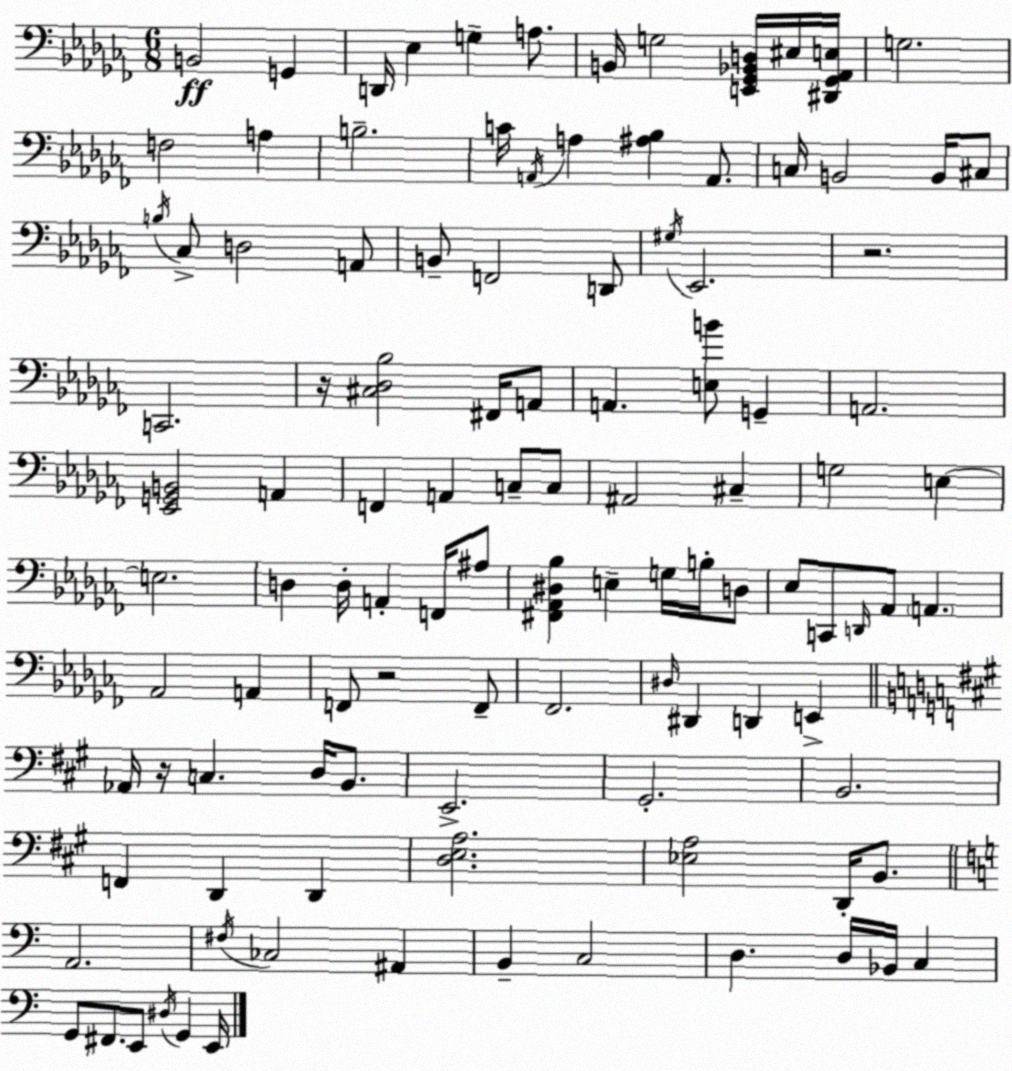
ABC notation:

X:1
T:
M:6/8
L:1/8
K:Abm clef=bass
!ff!=B,,4 =G,,2 | =D,,/2 E,2 !tenuto!=G,2 =A,3/2 | =B,,/2 =G,4 [=E,,_G,,_B,,=D,]/2 ^E,/2 [^D,,_G,,A,,=E,]/2 | =G,6 |
=F,4 =A,2 | !tenuto!=B,6 | =C/2 {/=A,,/2} =A,2 [^A,B,]2 =A,,3/2 | =C,/2 =B,,4 =B,,/2 ^C, |
{/=B,/2} !accent!C, =D,4 =A,, | !tenuto!=B,, =F,,4 =D,, | {/^G,/2} E,,6 | z6 |
=C,,6 | z/2 [^C,D,B,]4 ^F,,/2 =A,, | =A,,3 [=E,=B] !tenuto!=G,,2 | =A,,6 |
[E,,=G,,=B,,]4 =A,,2 | =F,,2 =A,,2 !tenuto!=C, =C, | ^A,,4 !tenuto!^C,2 | =G,4 =E,2- |
=E,6 | =D,2 .=D,/2 .=A,,2 =F,,/2 ^A, | [^F,,A,,^D,B,]2 !tenuto!=E,2 =G,/2 .=B,/2 =D, | E, =C,, {=D,,/2} A,, =A,,3 |
A,,4 =A,,2 | =F,, z4 !tenuto!=F,, | F,,6 | {^D,/2} ^D,,2 =D,,2 !accent!=E,,2 ||
K:A clef=bass
_A,,/2 z/2 =C,3 D,/2 B,,3/2 | !accent!E,,6 | .G,,6 | B,,6 |
=F,,2 D,,2 D,,2 | [D,E,A,]6 | [_E,A,]4 .D,,/2 B,,3/2 ||
K:C clef=bass
A,,6 | {/^F,/2} _C,4 ^A,,2 | !tenuto!B,,2 C,4 | D,3 D,/2 _B,,/2 C,2 |
G,, ^F,,3/2 E,, {/^D,/2} G,,2 E,,/2 |]